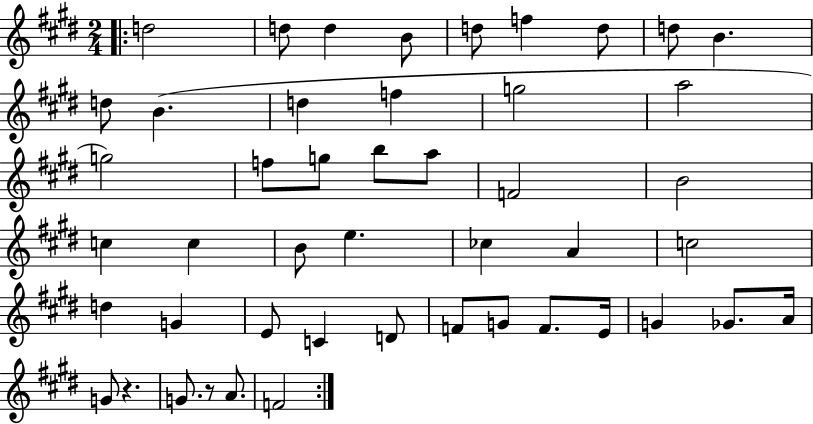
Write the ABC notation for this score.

X:1
T:
M:2/4
L:1/8
K:E
|: =d4 | =d =d2 B | =d =f2 =d | =d B3 |
=d (B3 | =d2 =f2 | =g4 | a4 |
=g4) | =f =g b a | =F4 | B4 |
=c2 =c2 | B e3 | _c2 A2 | =c4 |
=d2 =G2 | E =C2 =D | =F =G =F3/2 E/2 | =G2 _G3/2 A/2 |
=G z3 | =G3/2 z A3/2 | =F4 :|